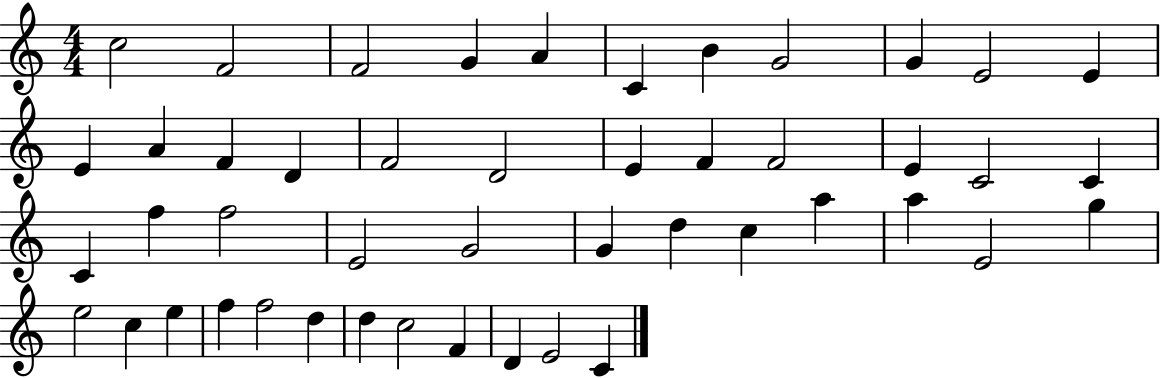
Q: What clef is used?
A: treble